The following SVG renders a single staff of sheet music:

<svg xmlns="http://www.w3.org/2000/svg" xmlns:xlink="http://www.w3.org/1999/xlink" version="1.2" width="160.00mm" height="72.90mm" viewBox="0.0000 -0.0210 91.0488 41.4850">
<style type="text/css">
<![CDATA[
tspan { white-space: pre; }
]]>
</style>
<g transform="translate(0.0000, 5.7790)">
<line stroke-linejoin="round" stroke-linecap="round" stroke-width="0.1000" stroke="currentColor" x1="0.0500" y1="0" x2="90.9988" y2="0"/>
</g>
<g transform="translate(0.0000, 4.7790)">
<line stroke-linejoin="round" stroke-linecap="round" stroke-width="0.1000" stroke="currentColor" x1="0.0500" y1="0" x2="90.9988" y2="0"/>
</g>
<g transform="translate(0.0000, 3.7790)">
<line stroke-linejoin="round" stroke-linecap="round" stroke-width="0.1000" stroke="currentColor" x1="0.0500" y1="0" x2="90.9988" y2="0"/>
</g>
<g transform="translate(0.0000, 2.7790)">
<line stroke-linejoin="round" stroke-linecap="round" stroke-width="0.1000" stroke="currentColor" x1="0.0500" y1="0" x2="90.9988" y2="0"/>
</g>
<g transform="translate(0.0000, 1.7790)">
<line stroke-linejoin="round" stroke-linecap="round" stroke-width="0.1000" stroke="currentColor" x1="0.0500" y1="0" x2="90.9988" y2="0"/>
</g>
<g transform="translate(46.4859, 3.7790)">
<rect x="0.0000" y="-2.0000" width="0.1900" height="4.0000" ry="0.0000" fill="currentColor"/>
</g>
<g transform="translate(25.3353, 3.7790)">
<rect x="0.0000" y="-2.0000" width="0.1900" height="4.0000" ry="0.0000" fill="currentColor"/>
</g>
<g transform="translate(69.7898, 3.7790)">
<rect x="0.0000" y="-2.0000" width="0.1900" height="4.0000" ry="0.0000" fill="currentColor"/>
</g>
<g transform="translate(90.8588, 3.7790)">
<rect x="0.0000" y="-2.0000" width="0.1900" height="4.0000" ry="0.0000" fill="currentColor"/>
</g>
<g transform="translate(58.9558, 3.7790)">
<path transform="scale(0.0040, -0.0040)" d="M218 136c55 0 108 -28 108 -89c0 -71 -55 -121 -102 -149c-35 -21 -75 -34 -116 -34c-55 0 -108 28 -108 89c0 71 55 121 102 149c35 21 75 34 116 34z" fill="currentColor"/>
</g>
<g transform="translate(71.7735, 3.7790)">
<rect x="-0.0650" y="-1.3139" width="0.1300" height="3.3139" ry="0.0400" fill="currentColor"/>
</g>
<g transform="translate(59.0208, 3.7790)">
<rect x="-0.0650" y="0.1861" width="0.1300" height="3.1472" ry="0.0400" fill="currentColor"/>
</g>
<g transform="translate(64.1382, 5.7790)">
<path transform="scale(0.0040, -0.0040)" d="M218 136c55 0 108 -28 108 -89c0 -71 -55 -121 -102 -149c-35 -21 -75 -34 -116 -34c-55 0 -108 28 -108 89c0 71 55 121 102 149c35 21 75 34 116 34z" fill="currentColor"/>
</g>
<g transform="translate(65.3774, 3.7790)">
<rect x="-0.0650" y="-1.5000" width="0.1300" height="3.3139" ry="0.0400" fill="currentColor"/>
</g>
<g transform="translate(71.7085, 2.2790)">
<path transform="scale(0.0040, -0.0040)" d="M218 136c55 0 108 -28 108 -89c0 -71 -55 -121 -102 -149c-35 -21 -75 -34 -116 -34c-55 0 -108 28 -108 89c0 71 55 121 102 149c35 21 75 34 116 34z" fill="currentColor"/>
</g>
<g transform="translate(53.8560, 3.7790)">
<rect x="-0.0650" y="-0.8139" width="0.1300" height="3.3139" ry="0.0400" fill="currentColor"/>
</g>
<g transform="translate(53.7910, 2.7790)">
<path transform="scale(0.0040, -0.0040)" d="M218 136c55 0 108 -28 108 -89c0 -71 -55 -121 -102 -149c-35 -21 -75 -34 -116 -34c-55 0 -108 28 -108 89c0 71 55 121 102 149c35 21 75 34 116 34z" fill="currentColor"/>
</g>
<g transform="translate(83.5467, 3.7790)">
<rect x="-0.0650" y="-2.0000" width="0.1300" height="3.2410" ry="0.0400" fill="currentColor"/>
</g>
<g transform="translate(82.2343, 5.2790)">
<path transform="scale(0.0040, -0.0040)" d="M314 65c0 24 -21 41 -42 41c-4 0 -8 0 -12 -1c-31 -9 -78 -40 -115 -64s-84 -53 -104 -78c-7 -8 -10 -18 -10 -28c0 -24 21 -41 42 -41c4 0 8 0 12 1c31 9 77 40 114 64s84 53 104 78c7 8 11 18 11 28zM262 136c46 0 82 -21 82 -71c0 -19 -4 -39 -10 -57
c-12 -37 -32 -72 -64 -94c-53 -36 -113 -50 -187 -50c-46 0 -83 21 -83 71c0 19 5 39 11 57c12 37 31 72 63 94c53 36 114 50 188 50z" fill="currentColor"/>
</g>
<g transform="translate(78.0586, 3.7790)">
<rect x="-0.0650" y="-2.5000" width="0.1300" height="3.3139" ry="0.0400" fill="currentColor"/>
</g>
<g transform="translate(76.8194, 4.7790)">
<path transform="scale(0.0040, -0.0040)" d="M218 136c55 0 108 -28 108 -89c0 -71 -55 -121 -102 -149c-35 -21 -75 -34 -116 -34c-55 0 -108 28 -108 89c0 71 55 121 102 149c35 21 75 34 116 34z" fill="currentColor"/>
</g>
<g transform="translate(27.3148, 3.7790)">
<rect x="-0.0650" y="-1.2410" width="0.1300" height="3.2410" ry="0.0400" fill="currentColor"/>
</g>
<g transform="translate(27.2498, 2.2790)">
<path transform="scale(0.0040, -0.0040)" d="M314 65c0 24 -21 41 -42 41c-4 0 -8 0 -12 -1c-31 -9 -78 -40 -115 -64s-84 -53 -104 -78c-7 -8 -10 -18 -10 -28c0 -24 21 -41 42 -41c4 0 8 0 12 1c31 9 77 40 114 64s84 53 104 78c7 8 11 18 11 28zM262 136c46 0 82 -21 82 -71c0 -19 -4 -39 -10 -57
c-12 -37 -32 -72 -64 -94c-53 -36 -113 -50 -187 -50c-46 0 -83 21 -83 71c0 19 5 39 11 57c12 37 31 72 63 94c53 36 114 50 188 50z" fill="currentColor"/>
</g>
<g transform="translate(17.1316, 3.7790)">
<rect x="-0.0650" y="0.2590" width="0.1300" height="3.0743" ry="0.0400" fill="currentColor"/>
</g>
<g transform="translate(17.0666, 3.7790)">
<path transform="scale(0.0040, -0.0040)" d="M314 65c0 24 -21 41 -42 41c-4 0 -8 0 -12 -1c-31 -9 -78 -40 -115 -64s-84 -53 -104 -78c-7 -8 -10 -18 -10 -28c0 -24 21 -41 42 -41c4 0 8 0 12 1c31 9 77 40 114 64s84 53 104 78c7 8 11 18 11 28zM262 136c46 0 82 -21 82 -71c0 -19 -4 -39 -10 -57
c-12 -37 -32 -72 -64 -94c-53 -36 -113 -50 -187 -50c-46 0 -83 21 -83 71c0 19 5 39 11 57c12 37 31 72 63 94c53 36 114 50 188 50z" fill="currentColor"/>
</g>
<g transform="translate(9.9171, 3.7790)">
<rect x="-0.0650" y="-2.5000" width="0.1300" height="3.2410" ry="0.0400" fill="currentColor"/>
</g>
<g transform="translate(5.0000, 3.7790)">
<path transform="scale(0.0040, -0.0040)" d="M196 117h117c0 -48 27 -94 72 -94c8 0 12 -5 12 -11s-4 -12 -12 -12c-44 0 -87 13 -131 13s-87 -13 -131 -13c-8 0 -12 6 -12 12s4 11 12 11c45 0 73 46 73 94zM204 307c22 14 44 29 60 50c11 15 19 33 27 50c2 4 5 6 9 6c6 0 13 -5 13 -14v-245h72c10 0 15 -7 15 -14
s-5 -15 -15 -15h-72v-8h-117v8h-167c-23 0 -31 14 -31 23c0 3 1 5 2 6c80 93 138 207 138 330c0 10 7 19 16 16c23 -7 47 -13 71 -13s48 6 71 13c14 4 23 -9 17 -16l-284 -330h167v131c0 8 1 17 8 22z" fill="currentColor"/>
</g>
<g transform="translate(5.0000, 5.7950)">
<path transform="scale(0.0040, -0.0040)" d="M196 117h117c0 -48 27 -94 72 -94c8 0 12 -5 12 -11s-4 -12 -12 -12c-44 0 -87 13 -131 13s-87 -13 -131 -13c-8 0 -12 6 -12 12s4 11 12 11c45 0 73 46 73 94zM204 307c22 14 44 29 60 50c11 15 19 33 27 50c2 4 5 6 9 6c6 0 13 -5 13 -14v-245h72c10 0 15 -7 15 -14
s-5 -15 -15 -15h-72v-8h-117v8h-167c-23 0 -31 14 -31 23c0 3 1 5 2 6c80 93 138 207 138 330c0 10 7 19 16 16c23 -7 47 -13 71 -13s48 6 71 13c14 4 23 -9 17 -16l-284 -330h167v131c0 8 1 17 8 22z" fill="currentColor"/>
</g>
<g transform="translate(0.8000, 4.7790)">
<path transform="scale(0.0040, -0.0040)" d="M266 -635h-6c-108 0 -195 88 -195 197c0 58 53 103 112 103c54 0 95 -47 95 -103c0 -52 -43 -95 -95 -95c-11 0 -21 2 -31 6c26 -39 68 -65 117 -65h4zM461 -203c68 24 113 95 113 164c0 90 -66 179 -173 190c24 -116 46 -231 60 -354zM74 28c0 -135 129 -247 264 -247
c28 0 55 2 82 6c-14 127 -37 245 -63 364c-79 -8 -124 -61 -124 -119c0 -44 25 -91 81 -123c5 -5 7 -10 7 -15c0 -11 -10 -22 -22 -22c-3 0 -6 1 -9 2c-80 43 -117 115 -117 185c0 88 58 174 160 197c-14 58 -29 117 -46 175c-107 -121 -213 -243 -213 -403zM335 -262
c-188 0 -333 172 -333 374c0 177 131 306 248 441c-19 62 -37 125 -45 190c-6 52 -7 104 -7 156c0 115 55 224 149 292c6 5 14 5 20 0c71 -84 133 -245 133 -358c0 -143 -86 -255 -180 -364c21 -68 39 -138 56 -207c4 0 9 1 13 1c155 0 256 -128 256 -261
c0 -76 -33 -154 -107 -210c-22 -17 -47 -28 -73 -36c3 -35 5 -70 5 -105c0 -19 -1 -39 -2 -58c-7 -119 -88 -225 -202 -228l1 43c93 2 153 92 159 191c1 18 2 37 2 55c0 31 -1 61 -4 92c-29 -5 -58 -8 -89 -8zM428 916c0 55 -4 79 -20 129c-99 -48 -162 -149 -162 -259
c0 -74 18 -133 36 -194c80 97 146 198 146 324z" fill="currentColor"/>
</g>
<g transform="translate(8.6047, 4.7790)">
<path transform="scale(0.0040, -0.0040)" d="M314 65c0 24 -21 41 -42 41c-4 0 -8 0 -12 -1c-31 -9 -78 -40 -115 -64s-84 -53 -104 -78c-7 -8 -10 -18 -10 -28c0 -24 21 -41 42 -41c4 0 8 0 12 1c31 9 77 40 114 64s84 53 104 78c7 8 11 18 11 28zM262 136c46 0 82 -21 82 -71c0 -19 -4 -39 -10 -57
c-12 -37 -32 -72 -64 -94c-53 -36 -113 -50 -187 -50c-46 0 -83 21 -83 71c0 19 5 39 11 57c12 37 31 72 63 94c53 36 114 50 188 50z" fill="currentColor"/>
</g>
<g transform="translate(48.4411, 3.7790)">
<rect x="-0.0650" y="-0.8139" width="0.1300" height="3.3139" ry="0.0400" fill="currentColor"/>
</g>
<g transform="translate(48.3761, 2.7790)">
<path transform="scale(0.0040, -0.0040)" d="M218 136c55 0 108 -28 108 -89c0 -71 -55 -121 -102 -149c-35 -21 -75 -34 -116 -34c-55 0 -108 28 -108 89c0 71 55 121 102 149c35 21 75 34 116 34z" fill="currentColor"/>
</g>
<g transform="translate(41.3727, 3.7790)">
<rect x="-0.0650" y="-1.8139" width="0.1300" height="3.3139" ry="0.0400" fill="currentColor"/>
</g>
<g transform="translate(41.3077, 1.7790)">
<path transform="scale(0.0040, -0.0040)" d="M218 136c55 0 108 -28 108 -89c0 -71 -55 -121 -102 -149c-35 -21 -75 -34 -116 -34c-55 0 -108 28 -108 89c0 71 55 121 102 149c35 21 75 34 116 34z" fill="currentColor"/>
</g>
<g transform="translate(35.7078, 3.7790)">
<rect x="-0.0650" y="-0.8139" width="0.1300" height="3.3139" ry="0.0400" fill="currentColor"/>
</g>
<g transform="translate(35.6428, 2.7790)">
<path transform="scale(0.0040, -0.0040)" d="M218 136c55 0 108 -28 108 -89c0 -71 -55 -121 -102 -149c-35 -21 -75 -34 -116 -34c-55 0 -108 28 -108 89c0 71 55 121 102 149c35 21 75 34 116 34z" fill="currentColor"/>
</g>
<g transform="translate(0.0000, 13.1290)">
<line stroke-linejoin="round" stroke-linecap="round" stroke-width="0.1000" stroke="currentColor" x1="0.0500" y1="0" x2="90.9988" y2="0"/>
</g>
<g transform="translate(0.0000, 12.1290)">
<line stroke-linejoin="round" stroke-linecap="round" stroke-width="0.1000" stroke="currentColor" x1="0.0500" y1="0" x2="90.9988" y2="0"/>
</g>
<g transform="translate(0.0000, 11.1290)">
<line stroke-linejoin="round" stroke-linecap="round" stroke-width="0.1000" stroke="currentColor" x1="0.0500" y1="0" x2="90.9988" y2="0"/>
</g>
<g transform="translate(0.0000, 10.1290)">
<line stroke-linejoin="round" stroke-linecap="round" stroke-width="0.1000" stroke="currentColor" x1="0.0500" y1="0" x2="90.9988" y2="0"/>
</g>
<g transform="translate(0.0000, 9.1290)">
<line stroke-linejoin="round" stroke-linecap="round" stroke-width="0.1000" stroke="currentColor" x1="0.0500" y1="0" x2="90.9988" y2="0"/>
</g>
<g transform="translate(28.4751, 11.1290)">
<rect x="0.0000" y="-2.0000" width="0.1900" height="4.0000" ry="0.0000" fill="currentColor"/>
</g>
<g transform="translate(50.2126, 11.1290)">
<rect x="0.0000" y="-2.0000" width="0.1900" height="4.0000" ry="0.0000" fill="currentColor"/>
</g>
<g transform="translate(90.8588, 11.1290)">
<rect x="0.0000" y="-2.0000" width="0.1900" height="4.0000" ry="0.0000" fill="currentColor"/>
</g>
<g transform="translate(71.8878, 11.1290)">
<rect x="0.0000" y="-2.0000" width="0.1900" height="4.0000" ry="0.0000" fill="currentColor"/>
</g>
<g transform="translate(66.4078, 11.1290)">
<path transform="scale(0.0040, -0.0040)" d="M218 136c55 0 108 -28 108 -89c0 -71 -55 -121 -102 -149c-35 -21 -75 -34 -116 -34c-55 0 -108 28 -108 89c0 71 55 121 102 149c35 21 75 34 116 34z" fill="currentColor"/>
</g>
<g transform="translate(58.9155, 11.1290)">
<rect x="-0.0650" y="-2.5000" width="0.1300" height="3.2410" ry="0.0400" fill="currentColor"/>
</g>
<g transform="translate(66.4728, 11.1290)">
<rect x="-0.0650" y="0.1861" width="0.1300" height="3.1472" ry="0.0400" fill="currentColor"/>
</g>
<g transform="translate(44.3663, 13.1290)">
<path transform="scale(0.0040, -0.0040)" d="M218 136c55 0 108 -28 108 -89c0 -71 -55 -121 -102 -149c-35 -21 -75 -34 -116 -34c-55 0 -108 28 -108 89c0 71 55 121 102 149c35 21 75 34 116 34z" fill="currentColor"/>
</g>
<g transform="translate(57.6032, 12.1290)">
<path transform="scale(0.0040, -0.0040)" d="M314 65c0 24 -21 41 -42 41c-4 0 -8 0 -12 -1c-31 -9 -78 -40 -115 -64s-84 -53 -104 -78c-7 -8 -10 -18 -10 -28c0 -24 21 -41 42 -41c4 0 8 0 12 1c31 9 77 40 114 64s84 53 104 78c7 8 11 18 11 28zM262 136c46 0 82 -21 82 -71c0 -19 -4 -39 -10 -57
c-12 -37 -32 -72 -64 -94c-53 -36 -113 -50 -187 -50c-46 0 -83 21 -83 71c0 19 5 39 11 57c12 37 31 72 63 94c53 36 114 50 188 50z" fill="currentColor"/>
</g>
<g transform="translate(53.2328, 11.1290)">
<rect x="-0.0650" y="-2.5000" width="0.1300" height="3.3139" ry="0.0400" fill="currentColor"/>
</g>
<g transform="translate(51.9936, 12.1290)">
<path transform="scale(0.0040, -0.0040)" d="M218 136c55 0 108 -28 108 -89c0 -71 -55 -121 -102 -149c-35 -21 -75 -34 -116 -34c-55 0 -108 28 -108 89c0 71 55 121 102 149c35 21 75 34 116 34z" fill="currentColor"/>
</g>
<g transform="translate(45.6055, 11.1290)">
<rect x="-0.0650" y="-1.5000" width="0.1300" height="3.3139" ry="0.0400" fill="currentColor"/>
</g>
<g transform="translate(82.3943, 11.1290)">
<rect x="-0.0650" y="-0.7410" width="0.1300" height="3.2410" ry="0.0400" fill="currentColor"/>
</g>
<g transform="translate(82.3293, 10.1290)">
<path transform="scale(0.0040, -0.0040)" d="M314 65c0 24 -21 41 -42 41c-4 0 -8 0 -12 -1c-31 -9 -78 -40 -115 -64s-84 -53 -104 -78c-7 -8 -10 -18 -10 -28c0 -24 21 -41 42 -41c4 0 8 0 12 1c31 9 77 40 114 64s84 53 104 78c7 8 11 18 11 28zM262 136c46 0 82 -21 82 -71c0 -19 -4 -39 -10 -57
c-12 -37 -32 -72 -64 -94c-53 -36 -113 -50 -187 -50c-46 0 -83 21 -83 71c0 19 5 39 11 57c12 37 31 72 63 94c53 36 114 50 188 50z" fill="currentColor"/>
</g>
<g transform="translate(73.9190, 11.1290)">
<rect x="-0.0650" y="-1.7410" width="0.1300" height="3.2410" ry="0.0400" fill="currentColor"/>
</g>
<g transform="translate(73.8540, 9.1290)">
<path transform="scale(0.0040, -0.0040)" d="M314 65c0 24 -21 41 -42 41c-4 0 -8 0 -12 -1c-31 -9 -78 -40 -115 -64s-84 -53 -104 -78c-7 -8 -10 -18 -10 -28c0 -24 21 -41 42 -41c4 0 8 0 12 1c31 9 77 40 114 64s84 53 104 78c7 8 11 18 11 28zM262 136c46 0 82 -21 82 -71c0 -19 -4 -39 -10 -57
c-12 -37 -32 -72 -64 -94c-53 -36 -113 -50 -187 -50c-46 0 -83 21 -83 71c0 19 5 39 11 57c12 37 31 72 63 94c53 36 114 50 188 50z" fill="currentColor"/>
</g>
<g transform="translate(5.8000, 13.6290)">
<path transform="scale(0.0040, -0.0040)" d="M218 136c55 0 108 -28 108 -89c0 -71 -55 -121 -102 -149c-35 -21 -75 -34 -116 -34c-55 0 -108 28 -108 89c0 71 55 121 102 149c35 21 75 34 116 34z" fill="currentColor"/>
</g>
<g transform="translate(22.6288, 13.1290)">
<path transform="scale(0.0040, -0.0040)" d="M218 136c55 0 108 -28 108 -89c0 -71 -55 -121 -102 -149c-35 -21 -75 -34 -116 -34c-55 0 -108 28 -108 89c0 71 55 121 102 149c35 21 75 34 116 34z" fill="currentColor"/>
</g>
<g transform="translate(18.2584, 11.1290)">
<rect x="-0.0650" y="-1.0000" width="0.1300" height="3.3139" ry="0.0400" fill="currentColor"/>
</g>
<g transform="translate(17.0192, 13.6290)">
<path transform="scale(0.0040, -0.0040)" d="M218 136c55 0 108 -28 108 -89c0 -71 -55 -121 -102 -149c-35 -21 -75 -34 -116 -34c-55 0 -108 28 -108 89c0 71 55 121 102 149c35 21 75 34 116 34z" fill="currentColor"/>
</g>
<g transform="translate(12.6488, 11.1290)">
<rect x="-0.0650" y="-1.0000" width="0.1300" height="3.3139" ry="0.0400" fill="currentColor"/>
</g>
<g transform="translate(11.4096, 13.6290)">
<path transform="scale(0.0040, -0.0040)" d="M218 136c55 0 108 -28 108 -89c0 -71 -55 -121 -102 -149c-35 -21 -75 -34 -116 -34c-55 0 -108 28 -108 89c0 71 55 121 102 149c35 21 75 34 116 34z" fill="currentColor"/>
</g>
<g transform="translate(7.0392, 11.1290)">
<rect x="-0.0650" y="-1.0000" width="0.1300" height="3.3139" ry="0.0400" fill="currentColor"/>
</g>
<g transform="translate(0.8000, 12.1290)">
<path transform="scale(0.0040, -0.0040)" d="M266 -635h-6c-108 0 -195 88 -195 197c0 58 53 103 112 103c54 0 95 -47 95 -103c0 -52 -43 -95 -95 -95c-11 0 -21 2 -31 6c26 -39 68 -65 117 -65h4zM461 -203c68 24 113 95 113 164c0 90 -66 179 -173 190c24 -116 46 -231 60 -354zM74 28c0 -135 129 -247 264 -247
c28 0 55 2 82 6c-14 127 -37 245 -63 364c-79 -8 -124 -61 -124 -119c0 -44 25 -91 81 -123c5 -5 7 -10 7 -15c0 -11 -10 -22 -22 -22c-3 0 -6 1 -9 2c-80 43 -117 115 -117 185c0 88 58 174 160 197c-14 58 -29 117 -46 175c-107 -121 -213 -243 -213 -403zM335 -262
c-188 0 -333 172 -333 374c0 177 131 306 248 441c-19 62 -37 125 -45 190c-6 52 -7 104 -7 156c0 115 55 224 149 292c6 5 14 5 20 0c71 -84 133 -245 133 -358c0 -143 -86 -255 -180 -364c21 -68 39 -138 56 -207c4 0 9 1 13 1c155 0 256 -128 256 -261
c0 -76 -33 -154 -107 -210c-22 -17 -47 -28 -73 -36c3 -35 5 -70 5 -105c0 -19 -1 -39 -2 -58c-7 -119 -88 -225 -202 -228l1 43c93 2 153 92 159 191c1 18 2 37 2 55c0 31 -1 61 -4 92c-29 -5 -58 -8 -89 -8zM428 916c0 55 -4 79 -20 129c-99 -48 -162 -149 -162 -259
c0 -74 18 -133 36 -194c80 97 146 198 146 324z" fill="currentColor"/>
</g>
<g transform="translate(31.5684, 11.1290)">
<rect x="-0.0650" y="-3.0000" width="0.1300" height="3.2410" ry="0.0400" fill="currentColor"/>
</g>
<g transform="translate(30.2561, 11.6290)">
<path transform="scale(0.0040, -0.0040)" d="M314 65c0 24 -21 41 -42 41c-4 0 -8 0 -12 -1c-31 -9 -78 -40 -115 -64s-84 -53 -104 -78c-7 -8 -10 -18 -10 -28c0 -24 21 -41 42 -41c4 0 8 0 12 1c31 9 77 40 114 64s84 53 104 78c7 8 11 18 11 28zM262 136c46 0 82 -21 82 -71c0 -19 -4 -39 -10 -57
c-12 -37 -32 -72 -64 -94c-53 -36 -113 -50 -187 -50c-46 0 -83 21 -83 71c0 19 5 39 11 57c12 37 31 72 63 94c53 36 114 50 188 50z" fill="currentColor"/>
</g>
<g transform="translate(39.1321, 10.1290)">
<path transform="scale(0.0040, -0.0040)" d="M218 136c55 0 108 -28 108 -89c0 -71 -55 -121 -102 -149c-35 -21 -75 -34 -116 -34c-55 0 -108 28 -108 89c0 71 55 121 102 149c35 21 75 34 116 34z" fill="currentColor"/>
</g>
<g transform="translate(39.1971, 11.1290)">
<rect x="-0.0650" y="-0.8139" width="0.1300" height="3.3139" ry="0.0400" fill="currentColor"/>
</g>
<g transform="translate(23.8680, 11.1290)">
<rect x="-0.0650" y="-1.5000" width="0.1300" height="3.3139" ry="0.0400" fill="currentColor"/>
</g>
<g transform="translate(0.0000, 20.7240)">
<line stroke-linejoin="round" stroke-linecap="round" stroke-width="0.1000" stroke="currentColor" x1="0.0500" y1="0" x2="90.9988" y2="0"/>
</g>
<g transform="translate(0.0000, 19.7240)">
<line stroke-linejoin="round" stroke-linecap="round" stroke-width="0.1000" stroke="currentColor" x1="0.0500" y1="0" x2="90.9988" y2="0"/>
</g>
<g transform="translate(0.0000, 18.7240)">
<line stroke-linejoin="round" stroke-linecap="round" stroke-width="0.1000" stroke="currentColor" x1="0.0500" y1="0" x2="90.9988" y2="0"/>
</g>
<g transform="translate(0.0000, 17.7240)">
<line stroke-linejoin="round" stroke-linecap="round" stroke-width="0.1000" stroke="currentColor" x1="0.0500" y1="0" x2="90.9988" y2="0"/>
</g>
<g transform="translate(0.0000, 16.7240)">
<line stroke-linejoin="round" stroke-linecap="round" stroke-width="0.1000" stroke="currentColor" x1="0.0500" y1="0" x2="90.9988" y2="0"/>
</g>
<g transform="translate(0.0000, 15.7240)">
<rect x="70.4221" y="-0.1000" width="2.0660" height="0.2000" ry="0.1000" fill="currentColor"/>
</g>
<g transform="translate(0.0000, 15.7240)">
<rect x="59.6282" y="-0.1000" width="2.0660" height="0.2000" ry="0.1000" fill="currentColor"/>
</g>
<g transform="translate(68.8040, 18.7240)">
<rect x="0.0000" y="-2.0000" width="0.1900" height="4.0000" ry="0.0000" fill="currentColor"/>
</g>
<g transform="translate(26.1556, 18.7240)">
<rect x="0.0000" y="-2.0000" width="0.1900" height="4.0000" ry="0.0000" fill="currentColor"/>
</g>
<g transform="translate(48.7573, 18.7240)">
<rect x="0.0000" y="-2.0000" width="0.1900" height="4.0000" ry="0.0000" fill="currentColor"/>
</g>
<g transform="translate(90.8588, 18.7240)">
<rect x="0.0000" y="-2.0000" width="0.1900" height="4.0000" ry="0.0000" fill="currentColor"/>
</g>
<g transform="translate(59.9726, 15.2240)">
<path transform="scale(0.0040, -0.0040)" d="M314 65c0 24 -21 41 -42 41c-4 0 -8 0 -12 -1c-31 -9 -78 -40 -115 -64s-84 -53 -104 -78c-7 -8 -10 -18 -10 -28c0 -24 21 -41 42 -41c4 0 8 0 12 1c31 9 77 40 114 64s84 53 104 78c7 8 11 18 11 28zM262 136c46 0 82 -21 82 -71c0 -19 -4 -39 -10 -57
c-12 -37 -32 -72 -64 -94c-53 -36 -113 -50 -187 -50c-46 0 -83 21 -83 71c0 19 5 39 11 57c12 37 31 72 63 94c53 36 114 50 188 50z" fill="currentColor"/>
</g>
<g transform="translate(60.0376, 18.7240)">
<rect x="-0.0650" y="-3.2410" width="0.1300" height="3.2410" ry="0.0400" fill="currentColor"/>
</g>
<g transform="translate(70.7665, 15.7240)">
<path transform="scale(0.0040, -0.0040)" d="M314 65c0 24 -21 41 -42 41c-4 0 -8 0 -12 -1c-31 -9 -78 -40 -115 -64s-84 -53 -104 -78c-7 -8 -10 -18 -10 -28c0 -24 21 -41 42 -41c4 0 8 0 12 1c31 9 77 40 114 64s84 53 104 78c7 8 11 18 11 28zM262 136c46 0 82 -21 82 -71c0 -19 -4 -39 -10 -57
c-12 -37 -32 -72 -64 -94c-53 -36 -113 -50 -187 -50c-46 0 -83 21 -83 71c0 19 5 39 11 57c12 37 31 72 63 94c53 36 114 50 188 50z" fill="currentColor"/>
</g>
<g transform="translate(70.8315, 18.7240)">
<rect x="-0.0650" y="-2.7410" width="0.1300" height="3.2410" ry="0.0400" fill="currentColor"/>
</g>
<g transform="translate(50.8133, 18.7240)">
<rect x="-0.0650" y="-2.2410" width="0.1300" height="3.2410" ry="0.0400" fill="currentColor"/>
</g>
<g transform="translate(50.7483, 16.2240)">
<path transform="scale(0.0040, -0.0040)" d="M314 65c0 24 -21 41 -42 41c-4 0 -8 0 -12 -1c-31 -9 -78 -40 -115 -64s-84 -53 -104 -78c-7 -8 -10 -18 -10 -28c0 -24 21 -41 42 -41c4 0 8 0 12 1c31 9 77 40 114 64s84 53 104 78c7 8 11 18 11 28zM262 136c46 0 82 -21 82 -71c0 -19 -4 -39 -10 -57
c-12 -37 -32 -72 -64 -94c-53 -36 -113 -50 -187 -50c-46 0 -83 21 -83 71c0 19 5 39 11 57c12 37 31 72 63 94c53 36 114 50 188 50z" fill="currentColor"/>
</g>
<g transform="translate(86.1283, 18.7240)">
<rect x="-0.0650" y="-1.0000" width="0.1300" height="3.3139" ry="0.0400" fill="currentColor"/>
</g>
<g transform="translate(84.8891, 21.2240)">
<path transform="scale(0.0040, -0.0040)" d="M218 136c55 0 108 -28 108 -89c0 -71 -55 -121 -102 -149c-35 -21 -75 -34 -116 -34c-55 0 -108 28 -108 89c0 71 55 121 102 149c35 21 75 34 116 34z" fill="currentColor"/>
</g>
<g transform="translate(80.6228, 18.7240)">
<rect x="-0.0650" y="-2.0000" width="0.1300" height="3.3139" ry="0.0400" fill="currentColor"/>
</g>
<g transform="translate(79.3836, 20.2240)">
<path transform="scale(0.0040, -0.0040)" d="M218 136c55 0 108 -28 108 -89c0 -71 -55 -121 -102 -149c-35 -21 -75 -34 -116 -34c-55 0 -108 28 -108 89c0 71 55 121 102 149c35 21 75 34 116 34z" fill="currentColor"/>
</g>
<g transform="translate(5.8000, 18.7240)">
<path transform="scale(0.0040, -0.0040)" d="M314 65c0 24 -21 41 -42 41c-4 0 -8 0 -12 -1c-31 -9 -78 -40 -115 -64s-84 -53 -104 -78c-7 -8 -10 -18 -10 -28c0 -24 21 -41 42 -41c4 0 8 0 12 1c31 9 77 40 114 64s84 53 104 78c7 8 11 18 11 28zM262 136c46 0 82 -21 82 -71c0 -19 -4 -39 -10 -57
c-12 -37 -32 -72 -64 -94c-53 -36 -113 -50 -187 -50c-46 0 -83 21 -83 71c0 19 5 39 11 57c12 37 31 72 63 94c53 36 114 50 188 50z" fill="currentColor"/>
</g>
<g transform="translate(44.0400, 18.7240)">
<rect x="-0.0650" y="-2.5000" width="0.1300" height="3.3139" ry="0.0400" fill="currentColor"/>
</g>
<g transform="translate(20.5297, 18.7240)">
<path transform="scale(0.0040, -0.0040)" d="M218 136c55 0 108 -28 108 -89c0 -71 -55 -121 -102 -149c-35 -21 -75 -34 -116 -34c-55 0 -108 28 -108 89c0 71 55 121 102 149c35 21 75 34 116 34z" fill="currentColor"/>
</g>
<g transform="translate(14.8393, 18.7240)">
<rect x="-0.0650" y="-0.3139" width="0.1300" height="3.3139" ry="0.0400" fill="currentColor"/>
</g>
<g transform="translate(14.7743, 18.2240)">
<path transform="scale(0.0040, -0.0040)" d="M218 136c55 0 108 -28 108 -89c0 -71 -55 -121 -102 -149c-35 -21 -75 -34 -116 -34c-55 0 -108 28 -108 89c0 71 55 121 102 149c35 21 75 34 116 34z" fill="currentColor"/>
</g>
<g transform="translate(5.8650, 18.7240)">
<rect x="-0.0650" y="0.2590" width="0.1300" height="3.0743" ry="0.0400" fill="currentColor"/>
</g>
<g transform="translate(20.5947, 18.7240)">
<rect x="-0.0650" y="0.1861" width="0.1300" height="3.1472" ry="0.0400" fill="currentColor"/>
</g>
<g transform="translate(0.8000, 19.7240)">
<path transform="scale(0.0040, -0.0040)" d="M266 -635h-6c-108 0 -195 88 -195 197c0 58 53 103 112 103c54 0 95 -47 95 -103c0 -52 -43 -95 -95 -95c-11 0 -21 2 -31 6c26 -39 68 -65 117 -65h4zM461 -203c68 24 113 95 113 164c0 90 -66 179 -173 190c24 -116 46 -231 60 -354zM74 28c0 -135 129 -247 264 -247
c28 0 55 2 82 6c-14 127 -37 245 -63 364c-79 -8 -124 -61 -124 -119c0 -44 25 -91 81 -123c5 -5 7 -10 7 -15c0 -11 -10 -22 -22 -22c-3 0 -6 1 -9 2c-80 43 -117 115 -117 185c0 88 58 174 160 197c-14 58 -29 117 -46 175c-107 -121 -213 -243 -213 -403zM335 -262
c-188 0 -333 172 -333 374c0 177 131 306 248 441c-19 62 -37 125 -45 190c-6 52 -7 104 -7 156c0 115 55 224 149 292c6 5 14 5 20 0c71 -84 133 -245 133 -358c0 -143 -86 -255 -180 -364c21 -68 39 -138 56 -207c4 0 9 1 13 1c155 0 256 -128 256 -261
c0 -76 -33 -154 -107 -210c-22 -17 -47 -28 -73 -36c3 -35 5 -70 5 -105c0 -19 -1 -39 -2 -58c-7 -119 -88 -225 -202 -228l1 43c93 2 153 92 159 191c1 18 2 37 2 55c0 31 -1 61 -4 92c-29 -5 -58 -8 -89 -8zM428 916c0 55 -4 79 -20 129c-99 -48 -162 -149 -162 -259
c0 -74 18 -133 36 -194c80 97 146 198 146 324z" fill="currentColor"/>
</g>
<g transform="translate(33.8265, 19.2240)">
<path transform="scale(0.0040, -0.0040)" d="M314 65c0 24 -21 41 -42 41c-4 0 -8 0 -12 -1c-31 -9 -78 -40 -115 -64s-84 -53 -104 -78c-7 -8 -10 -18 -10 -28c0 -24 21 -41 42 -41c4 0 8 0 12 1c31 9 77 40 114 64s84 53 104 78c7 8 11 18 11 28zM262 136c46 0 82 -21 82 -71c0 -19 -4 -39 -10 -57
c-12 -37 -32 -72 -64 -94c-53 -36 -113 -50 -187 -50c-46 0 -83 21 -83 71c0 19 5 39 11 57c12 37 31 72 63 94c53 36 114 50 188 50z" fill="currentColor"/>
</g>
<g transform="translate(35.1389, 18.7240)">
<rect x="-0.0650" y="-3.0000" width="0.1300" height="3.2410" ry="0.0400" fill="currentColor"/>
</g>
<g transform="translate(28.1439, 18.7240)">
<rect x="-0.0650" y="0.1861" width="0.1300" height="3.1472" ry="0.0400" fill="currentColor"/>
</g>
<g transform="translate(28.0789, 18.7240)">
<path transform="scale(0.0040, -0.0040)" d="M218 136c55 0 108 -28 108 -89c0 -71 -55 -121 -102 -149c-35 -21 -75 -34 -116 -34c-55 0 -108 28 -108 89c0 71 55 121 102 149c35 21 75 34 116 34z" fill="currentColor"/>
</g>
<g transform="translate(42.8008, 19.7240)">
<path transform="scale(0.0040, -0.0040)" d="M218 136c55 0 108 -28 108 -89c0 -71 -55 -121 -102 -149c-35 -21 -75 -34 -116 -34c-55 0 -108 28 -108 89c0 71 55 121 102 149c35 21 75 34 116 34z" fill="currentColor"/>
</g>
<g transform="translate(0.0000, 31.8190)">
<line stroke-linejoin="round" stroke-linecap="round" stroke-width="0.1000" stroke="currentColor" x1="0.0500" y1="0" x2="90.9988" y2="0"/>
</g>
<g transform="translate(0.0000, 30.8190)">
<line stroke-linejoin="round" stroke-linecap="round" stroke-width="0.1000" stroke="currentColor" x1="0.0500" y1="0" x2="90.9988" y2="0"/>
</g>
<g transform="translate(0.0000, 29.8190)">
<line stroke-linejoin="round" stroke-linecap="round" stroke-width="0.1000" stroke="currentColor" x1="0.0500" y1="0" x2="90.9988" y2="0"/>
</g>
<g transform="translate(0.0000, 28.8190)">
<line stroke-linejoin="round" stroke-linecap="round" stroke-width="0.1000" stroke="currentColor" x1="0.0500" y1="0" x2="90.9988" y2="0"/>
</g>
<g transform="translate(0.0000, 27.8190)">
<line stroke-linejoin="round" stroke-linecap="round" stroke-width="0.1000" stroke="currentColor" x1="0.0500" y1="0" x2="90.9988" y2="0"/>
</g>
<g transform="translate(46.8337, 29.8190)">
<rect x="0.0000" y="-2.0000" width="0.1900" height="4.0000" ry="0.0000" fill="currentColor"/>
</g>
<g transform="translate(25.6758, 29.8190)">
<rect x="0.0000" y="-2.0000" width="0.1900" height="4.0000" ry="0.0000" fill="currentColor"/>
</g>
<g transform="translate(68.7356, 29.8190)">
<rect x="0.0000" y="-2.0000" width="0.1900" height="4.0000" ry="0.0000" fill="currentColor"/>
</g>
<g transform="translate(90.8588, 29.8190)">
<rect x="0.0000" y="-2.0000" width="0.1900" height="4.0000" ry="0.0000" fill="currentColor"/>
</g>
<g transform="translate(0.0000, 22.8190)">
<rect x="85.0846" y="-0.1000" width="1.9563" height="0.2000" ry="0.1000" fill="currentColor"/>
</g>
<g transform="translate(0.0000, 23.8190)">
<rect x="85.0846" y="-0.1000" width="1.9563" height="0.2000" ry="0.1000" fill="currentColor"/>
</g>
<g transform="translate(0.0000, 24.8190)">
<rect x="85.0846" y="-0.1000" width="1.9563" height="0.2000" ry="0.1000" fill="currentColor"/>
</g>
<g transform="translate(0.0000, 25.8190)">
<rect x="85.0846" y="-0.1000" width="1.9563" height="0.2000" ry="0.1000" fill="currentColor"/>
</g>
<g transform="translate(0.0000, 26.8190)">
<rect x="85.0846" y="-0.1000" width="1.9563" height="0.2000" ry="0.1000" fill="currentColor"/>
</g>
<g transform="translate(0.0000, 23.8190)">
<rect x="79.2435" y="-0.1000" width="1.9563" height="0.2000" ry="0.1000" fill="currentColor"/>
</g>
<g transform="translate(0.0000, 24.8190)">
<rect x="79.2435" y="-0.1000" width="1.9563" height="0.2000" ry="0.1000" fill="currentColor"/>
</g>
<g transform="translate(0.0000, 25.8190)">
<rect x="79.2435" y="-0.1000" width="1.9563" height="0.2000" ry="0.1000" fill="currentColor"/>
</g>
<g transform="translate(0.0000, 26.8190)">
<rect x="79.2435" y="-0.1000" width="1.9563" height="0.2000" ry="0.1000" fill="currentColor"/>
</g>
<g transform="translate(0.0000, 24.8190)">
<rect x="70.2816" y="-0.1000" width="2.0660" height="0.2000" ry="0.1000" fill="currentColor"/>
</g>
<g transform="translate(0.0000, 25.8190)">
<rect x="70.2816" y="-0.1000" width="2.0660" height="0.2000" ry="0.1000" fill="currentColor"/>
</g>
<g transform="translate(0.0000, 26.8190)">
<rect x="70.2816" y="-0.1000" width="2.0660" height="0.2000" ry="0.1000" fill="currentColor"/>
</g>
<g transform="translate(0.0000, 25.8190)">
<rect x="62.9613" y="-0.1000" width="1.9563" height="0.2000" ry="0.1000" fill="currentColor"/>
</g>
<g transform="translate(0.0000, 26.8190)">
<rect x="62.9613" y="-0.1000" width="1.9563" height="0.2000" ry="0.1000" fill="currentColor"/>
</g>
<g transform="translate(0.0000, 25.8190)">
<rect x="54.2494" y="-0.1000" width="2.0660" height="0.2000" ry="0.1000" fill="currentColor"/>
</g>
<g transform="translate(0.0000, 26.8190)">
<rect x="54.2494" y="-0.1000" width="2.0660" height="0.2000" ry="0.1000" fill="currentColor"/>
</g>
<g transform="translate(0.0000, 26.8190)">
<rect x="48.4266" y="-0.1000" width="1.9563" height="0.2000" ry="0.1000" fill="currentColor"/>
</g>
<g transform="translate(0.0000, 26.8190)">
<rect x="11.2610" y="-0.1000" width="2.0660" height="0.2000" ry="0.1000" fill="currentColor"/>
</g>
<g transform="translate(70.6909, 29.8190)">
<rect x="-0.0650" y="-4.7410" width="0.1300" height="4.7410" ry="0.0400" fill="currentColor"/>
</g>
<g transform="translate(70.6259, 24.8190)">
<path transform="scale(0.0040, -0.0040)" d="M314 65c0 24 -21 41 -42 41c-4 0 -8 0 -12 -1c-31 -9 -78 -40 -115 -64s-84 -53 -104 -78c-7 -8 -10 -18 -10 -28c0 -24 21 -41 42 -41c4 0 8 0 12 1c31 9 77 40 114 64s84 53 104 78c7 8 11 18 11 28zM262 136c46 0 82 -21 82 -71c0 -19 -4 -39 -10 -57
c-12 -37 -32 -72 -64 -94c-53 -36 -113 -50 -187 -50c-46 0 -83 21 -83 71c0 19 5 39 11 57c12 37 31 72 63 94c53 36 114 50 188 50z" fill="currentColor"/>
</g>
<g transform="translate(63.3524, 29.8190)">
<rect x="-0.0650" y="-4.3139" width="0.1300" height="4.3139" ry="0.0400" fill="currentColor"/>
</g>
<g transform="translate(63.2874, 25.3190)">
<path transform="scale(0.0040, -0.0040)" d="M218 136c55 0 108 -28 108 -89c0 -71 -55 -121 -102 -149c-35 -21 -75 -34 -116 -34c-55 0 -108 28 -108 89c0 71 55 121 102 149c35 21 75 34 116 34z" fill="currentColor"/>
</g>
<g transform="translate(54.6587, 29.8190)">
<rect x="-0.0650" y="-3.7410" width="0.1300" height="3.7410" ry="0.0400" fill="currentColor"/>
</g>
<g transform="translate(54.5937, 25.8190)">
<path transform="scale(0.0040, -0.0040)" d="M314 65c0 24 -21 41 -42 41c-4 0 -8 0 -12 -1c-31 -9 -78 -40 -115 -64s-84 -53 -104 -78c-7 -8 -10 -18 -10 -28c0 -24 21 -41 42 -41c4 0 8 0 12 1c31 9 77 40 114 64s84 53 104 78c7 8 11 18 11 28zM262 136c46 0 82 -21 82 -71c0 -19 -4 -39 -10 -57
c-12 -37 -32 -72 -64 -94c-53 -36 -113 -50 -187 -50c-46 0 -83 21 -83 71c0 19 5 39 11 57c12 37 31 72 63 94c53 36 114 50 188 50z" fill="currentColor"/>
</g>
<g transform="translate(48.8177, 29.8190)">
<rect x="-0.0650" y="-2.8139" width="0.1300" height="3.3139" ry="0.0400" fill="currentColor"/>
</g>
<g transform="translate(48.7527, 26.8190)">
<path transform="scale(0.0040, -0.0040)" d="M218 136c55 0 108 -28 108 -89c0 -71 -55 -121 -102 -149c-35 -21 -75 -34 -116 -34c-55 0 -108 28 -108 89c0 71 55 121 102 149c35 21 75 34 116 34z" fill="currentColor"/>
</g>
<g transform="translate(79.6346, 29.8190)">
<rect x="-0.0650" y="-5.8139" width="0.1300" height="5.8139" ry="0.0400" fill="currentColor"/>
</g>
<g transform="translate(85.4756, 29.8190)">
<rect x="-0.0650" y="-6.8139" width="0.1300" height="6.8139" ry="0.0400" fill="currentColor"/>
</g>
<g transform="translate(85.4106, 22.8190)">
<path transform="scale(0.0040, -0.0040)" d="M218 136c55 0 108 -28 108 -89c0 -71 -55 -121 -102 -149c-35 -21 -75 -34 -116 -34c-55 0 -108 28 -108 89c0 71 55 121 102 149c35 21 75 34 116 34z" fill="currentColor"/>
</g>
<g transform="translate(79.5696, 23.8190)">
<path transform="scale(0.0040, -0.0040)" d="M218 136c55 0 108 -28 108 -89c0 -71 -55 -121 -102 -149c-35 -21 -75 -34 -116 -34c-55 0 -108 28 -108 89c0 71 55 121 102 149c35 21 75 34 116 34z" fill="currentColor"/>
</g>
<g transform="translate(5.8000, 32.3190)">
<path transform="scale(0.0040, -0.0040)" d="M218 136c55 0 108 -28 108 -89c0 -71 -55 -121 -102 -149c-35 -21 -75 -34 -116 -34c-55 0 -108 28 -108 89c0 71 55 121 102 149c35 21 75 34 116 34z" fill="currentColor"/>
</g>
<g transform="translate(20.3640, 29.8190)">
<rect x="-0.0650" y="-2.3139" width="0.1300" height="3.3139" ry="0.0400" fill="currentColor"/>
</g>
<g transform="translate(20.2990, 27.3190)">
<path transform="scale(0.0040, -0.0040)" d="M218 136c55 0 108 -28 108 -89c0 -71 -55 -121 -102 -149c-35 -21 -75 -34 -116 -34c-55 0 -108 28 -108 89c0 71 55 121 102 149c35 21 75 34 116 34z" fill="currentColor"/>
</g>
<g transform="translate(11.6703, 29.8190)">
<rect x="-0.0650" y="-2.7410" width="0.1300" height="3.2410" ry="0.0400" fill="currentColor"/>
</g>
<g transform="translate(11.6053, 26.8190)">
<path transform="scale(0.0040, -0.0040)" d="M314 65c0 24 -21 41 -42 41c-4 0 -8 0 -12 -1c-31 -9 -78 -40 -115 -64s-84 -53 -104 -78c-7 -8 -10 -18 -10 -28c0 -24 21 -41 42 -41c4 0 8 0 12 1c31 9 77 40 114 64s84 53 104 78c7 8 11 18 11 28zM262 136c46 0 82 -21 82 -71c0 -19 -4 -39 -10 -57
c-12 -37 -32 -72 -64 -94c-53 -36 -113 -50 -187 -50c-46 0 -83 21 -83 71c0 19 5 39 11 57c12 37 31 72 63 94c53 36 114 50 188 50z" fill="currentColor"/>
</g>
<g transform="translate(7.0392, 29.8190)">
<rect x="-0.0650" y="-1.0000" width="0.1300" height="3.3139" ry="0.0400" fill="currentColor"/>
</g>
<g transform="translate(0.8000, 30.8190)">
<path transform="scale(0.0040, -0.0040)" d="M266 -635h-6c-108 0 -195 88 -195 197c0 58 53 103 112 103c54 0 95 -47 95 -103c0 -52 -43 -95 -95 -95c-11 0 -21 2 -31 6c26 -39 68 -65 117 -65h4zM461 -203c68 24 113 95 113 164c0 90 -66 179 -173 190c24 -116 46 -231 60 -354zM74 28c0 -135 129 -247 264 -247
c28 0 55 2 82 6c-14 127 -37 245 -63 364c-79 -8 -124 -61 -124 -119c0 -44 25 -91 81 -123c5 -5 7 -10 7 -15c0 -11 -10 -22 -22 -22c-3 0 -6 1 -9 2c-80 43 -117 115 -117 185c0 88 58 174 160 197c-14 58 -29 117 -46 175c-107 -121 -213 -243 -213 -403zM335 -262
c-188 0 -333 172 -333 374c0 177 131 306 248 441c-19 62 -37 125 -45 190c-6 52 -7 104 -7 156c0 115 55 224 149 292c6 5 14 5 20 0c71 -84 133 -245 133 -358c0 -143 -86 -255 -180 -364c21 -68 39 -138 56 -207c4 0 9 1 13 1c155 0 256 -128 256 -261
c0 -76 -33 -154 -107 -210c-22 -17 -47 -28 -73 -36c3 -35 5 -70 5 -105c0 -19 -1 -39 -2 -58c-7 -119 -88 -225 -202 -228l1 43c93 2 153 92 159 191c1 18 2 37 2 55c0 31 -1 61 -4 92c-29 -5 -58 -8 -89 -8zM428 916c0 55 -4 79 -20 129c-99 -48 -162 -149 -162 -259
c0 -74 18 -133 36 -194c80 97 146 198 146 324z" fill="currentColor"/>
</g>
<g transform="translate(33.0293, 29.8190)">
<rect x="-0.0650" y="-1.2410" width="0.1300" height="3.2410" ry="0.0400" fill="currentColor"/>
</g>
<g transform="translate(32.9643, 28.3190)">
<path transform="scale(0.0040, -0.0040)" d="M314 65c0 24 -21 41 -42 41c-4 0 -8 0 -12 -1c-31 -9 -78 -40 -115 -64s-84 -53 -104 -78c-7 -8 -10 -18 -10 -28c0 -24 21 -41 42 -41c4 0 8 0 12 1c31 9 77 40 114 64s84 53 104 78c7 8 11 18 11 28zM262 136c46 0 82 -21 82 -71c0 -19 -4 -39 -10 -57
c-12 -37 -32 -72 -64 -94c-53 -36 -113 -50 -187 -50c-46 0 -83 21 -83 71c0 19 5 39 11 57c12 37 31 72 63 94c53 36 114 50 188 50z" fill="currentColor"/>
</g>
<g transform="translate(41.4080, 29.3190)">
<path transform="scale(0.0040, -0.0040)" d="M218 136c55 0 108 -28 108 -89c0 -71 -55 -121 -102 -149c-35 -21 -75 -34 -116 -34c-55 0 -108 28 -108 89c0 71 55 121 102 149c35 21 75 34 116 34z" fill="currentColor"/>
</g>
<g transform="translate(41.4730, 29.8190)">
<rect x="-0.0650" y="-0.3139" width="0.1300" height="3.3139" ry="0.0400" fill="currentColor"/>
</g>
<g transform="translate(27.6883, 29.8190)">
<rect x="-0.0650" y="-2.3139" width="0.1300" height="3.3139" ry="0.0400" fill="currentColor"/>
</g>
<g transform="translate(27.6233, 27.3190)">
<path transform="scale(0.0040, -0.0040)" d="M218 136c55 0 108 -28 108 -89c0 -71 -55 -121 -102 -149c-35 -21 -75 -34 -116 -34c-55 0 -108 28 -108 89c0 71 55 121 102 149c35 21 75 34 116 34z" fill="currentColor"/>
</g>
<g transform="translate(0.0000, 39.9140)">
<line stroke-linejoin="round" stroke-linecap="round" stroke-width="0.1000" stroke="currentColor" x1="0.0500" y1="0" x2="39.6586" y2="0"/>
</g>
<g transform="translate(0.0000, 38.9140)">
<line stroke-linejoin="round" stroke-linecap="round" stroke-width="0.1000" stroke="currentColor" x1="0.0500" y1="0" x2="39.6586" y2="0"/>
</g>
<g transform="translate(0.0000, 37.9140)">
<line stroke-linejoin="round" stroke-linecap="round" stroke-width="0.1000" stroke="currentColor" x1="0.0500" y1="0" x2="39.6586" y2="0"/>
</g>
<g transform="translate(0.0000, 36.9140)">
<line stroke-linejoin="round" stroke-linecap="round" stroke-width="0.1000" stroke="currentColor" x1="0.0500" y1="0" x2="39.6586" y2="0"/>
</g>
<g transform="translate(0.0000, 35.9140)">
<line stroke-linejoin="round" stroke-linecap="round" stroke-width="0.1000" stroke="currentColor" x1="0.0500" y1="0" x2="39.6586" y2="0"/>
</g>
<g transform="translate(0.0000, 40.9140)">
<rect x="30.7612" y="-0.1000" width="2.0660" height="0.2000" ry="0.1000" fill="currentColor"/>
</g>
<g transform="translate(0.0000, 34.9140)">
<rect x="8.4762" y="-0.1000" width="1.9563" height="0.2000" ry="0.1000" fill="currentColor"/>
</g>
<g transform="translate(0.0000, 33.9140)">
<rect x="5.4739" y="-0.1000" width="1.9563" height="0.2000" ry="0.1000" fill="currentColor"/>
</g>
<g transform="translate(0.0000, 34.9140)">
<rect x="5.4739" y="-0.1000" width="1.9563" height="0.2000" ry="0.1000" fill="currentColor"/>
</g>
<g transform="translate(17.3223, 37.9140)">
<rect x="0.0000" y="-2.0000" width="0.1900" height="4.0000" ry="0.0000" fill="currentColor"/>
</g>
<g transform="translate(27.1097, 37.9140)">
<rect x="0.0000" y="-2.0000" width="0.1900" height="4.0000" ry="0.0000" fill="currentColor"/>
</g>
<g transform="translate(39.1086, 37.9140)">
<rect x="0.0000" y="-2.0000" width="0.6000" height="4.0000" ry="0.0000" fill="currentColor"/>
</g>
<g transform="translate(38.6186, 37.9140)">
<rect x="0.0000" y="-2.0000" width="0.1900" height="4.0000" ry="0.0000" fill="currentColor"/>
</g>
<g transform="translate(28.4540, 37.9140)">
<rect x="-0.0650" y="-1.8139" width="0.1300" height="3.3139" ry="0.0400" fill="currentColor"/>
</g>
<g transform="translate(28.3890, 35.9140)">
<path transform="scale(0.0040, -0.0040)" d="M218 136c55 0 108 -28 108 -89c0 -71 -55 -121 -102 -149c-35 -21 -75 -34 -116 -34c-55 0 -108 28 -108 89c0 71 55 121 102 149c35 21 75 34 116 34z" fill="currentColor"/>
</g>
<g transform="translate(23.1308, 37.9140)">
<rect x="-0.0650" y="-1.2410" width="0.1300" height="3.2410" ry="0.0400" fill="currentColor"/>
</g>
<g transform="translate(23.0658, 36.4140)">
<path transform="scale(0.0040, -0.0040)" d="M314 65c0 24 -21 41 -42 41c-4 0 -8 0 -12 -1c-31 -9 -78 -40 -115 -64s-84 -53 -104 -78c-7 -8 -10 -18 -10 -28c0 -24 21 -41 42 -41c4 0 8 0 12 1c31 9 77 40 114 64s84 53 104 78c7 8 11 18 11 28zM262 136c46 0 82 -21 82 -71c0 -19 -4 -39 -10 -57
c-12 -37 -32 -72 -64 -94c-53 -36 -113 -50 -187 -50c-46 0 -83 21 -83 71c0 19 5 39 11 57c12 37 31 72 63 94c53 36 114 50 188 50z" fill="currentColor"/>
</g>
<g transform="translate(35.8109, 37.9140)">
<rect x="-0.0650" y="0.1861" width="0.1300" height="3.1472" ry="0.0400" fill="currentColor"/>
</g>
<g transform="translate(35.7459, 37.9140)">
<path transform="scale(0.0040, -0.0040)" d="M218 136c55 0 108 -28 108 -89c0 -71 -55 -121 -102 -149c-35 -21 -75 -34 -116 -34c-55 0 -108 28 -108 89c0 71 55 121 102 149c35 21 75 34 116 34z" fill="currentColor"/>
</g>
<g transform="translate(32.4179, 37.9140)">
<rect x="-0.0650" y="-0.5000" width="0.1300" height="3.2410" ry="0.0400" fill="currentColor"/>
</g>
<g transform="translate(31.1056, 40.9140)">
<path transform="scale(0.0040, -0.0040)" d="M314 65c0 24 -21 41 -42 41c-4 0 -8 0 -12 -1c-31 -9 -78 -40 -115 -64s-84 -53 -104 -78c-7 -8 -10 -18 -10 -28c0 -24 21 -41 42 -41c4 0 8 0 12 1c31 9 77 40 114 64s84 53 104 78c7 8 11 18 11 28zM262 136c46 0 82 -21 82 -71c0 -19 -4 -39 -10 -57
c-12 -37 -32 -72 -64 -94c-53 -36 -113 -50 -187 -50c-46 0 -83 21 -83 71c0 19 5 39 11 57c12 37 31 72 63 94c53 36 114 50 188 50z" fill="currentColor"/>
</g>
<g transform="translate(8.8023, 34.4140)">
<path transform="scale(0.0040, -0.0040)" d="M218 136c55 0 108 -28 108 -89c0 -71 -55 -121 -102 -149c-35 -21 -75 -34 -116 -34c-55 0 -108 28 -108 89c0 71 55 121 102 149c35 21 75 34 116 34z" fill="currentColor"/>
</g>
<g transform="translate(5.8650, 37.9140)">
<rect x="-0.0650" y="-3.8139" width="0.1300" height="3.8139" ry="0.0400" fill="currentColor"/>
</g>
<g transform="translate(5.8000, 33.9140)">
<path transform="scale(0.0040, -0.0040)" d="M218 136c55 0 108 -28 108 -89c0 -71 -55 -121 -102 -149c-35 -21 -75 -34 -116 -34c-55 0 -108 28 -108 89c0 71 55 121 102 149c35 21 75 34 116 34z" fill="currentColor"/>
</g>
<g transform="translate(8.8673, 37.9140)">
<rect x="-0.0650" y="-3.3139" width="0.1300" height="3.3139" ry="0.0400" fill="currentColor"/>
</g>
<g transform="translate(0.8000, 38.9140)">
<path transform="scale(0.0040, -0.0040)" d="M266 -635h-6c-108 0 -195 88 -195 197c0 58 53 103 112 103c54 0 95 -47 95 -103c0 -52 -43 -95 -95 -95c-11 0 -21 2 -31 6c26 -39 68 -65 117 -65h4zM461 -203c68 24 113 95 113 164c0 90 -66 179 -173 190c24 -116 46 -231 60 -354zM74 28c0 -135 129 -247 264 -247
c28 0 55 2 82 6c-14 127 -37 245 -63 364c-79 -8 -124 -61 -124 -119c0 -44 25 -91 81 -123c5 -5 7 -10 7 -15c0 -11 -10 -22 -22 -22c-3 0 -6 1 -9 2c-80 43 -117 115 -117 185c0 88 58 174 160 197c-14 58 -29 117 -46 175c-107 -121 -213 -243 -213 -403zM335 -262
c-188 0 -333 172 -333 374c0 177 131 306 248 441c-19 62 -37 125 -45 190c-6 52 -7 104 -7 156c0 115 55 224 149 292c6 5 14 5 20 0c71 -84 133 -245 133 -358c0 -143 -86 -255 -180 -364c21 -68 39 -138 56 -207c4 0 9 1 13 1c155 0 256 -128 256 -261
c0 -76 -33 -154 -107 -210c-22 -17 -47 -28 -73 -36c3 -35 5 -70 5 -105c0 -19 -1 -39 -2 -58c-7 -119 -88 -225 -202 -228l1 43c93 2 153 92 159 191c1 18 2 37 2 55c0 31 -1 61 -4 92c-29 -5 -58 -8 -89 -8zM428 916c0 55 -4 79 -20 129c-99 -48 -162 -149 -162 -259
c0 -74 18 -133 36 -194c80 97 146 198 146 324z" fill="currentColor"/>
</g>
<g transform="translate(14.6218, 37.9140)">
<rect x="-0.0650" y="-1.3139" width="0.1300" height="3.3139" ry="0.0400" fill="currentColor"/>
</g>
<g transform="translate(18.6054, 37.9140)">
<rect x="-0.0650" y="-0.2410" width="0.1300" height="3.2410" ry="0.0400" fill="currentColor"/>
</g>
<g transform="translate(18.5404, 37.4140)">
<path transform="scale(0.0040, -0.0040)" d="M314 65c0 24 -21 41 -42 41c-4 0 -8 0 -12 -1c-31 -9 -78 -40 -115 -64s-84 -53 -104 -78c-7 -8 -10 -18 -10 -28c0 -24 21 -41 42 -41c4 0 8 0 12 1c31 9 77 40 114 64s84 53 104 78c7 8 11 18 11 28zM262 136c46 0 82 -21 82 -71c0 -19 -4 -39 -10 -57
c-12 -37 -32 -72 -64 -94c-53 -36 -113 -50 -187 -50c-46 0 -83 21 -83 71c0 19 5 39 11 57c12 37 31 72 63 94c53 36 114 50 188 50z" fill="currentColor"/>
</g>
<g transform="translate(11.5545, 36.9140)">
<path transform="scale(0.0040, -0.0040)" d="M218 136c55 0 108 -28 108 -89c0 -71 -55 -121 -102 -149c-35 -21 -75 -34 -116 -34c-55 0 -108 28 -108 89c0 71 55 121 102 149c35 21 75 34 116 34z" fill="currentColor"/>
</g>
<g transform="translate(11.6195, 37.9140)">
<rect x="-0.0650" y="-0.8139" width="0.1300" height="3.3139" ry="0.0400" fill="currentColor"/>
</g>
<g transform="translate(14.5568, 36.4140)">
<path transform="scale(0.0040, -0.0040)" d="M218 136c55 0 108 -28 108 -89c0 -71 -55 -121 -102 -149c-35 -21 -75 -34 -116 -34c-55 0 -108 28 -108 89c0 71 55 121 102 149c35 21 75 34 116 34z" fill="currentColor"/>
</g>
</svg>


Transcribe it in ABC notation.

X:1
T:
M:4/4
L:1/8
K:C
G4 B4 | e4 d2 f2 | d2 d2 B2 E2 | e2 G2 F4 |
D2 D2 D2 E2 | A4 d2 E2 | G2 G4 B2 | f4 d4 |
B4 c2 B2 | B2 A4 G2 | g4 b4 | a4 F2 D2 |
D2 a4 g2 | g2 e4 c2 | a2 c'4 d'2 | e'4 g'2 b'2 |
c'2 b2 d2 e2 | c4 e4 | f2 C4 B2 |]